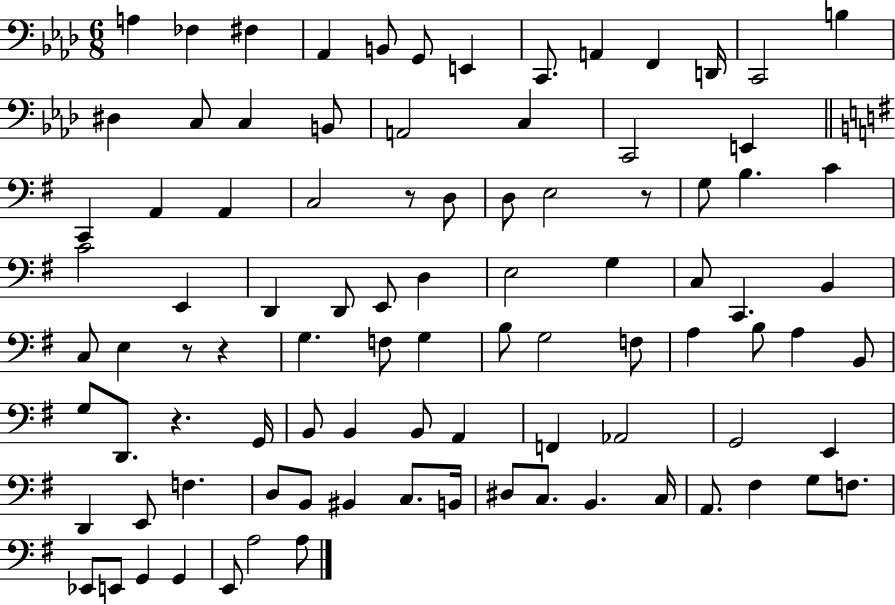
A3/q Fb3/q F#3/q Ab2/q B2/e G2/e E2/q C2/e. A2/q F2/q D2/s C2/h B3/q D#3/q C3/e C3/q B2/e A2/h C3/q C2/h E2/q C2/q A2/q A2/q C3/h R/e D3/e D3/e E3/h R/e G3/e B3/q. C4/q C4/h E2/q D2/q D2/e E2/e D3/q E3/h G3/q C3/e C2/q. B2/q C3/e E3/q R/e R/q G3/q. F3/e G3/q B3/e G3/h F3/e A3/q B3/e A3/q B2/e G3/e D2/e. R/q. G2/s B2/e B2/q B2/e A2/q F2/q Ab2/h G2/h E2/q D2/q E2/e F3/q. D3/e B2/e B#2/q C3/e. B2/s D#3/e C3/e. B2/q. C3/s A2/e. F#3/q G3/e F3/e. Eb2/e E2/e G2/q G2/q E2/e A3/h A3/e